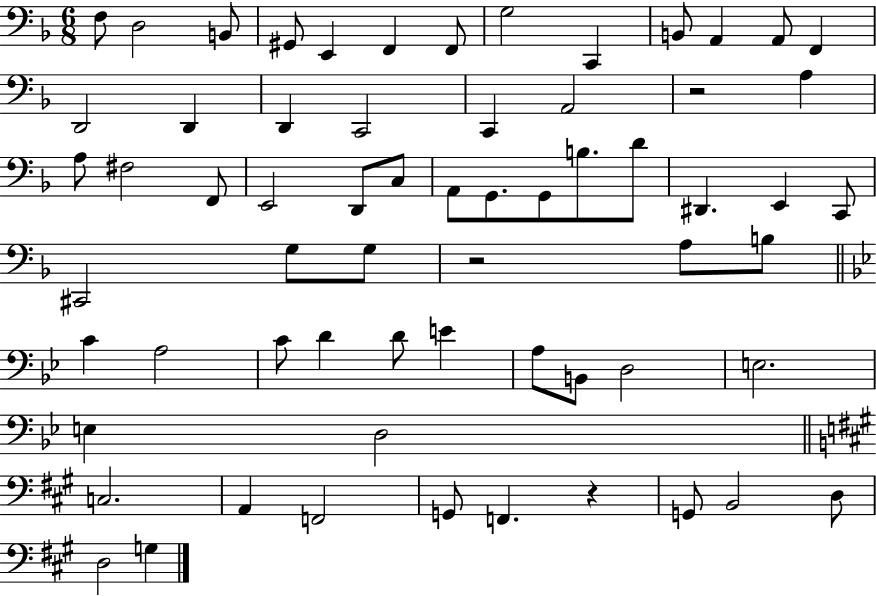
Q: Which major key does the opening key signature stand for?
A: F major